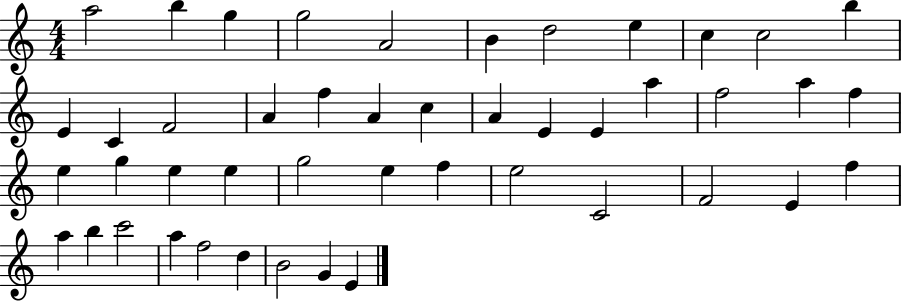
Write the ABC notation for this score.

X:1
T:
M:4/4
L:1/8
K:C
a4 b2 g2 | g4 A4 | B2 d4 e2 | c2 c4 b2 |
E2 C2 F4 | A2 f2 A2 c2 | A2 E2 E2 a2 | f4 a2 f2 |
e2 g2 e2 e2 | g4 e2 f2 | e4 C4 | F4 E2 f2 |
a2 b2 c'4 | a2 f4 d2 | B4 G2 E2 |]